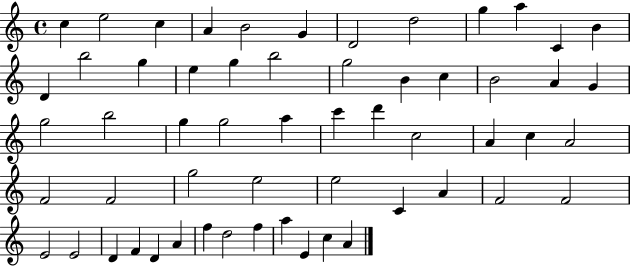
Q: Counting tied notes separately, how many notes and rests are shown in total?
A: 57